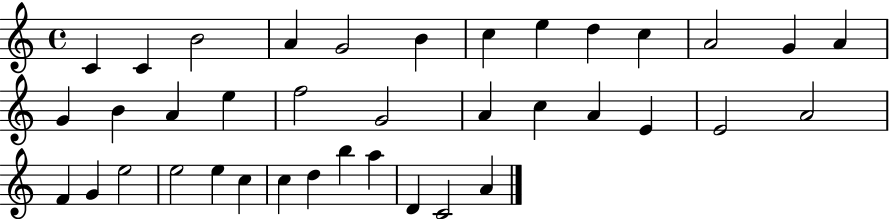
{
  \clef treble
  \time 4/4
  \defaultTimeSignature
  \key c \major
  c'4 c'4 b'2 | a'4 g'2 b'4 | c''4 e''4 d''4 c''4 | a'2 g'4 a'4 | \break g'4 b'4 a'4 e''4 | f''2 g'2 | a'4 c''4 a'4 e'4 | e'2 a'2 | \break f'4 g'4 e''2 | e''2 e''4 c''4 | c''4 d''4 b''4 a''4 | d'4 c'2 a'4 | \break \bar "|."
}